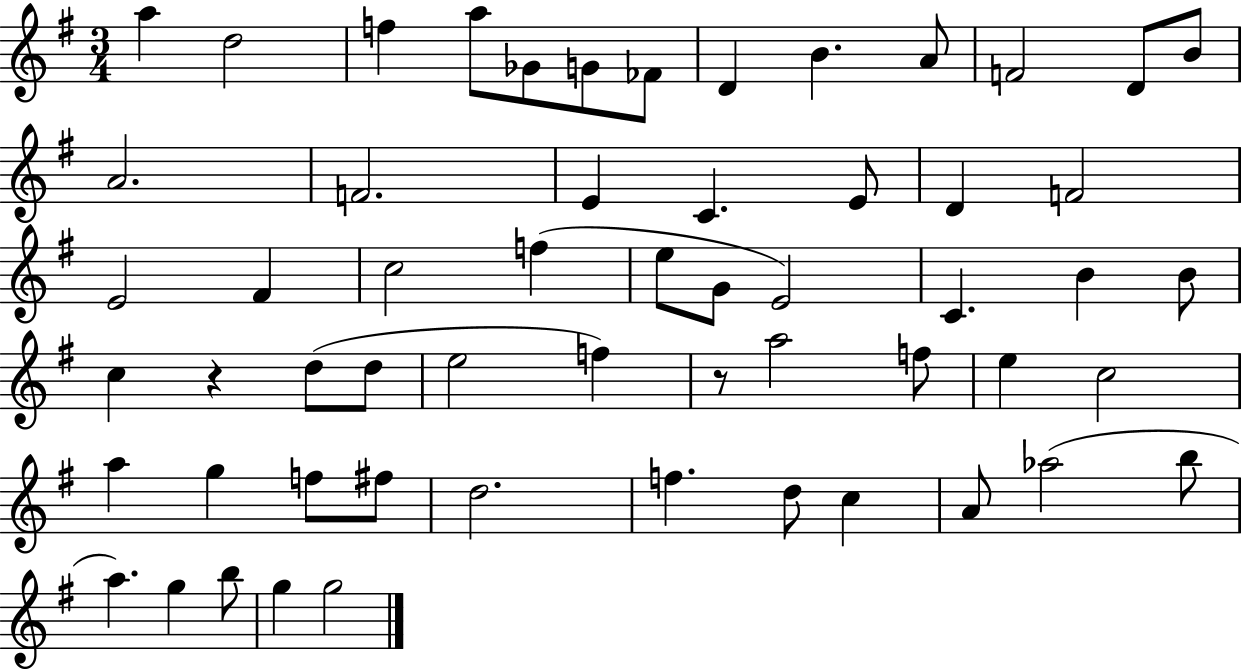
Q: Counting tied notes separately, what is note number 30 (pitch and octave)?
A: B4